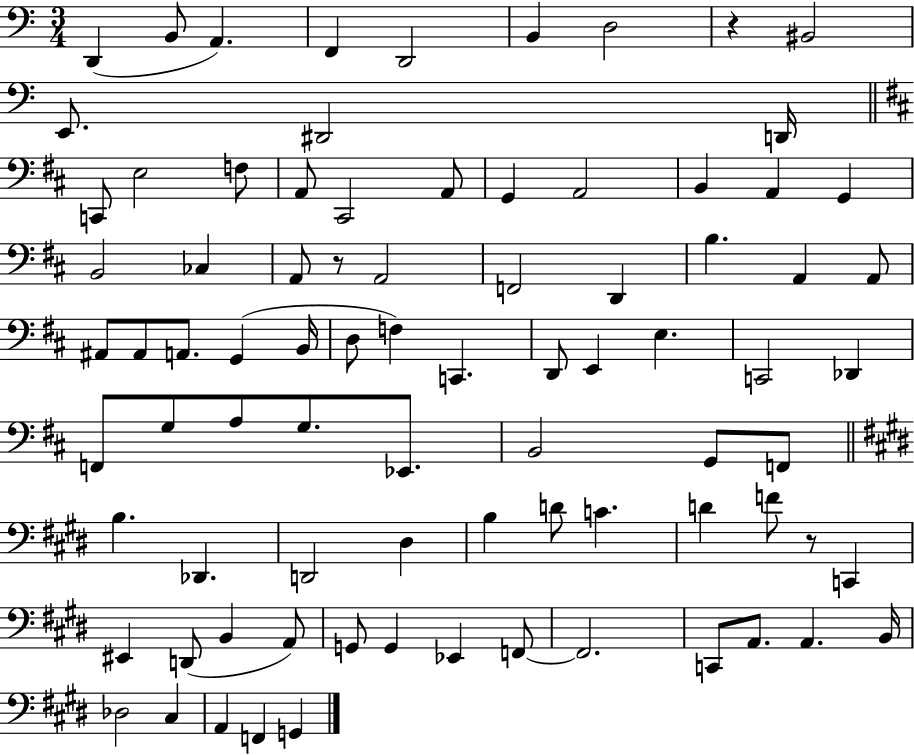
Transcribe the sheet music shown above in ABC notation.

X:1
T:
M:3/4
L:1/8
K:C clef=bass
(D,,2 B,, A,,3) | F,,2 D,,4 | B,,2 D,4 | z2 ^B,,4 |
E,,3/2 ^D,,4 =D,,/2 ||
K:Bm clef=bass
=C,, E,4 =F, | A,, C,,4 A,, | G,,2 A,,4 | B,,2 A,,2 G,,2 |
B,,4 _C,2 | A,, z A,,4 | =F,,4 D,,2 | B,3 A,,2 A,, |
^A,, ^A,, =A,,3/2 (G,,2 B,,/2 | D, =F,2) =C,,3 | D,, E,,2 E,3 | =C,,4 _D,,2 |
=F,, G, A, G,3/2 _E,,3/2 | B,,4 G,, =F,, ||
K:E clef=bass
B,3 _D,,3 | =D,,4 ^D,2 | B,2 =D =C3 | =D2 =F z =C,,2 |
^E,,2 (=D,, B,,2 A,,) | =G,, =G,,2 _E,,2 =F,,- | =F,,6 | =C,, A,,3/2 A,,3 B,,/2 |
_D,4 C,2 | A,,2 =F,,2 =G,,2 |]